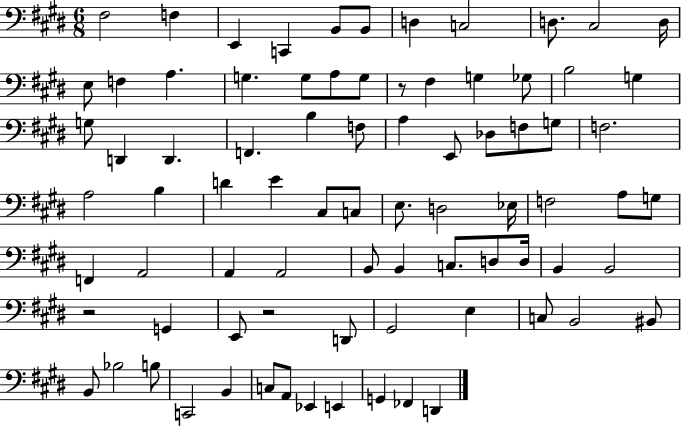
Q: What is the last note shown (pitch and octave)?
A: D2